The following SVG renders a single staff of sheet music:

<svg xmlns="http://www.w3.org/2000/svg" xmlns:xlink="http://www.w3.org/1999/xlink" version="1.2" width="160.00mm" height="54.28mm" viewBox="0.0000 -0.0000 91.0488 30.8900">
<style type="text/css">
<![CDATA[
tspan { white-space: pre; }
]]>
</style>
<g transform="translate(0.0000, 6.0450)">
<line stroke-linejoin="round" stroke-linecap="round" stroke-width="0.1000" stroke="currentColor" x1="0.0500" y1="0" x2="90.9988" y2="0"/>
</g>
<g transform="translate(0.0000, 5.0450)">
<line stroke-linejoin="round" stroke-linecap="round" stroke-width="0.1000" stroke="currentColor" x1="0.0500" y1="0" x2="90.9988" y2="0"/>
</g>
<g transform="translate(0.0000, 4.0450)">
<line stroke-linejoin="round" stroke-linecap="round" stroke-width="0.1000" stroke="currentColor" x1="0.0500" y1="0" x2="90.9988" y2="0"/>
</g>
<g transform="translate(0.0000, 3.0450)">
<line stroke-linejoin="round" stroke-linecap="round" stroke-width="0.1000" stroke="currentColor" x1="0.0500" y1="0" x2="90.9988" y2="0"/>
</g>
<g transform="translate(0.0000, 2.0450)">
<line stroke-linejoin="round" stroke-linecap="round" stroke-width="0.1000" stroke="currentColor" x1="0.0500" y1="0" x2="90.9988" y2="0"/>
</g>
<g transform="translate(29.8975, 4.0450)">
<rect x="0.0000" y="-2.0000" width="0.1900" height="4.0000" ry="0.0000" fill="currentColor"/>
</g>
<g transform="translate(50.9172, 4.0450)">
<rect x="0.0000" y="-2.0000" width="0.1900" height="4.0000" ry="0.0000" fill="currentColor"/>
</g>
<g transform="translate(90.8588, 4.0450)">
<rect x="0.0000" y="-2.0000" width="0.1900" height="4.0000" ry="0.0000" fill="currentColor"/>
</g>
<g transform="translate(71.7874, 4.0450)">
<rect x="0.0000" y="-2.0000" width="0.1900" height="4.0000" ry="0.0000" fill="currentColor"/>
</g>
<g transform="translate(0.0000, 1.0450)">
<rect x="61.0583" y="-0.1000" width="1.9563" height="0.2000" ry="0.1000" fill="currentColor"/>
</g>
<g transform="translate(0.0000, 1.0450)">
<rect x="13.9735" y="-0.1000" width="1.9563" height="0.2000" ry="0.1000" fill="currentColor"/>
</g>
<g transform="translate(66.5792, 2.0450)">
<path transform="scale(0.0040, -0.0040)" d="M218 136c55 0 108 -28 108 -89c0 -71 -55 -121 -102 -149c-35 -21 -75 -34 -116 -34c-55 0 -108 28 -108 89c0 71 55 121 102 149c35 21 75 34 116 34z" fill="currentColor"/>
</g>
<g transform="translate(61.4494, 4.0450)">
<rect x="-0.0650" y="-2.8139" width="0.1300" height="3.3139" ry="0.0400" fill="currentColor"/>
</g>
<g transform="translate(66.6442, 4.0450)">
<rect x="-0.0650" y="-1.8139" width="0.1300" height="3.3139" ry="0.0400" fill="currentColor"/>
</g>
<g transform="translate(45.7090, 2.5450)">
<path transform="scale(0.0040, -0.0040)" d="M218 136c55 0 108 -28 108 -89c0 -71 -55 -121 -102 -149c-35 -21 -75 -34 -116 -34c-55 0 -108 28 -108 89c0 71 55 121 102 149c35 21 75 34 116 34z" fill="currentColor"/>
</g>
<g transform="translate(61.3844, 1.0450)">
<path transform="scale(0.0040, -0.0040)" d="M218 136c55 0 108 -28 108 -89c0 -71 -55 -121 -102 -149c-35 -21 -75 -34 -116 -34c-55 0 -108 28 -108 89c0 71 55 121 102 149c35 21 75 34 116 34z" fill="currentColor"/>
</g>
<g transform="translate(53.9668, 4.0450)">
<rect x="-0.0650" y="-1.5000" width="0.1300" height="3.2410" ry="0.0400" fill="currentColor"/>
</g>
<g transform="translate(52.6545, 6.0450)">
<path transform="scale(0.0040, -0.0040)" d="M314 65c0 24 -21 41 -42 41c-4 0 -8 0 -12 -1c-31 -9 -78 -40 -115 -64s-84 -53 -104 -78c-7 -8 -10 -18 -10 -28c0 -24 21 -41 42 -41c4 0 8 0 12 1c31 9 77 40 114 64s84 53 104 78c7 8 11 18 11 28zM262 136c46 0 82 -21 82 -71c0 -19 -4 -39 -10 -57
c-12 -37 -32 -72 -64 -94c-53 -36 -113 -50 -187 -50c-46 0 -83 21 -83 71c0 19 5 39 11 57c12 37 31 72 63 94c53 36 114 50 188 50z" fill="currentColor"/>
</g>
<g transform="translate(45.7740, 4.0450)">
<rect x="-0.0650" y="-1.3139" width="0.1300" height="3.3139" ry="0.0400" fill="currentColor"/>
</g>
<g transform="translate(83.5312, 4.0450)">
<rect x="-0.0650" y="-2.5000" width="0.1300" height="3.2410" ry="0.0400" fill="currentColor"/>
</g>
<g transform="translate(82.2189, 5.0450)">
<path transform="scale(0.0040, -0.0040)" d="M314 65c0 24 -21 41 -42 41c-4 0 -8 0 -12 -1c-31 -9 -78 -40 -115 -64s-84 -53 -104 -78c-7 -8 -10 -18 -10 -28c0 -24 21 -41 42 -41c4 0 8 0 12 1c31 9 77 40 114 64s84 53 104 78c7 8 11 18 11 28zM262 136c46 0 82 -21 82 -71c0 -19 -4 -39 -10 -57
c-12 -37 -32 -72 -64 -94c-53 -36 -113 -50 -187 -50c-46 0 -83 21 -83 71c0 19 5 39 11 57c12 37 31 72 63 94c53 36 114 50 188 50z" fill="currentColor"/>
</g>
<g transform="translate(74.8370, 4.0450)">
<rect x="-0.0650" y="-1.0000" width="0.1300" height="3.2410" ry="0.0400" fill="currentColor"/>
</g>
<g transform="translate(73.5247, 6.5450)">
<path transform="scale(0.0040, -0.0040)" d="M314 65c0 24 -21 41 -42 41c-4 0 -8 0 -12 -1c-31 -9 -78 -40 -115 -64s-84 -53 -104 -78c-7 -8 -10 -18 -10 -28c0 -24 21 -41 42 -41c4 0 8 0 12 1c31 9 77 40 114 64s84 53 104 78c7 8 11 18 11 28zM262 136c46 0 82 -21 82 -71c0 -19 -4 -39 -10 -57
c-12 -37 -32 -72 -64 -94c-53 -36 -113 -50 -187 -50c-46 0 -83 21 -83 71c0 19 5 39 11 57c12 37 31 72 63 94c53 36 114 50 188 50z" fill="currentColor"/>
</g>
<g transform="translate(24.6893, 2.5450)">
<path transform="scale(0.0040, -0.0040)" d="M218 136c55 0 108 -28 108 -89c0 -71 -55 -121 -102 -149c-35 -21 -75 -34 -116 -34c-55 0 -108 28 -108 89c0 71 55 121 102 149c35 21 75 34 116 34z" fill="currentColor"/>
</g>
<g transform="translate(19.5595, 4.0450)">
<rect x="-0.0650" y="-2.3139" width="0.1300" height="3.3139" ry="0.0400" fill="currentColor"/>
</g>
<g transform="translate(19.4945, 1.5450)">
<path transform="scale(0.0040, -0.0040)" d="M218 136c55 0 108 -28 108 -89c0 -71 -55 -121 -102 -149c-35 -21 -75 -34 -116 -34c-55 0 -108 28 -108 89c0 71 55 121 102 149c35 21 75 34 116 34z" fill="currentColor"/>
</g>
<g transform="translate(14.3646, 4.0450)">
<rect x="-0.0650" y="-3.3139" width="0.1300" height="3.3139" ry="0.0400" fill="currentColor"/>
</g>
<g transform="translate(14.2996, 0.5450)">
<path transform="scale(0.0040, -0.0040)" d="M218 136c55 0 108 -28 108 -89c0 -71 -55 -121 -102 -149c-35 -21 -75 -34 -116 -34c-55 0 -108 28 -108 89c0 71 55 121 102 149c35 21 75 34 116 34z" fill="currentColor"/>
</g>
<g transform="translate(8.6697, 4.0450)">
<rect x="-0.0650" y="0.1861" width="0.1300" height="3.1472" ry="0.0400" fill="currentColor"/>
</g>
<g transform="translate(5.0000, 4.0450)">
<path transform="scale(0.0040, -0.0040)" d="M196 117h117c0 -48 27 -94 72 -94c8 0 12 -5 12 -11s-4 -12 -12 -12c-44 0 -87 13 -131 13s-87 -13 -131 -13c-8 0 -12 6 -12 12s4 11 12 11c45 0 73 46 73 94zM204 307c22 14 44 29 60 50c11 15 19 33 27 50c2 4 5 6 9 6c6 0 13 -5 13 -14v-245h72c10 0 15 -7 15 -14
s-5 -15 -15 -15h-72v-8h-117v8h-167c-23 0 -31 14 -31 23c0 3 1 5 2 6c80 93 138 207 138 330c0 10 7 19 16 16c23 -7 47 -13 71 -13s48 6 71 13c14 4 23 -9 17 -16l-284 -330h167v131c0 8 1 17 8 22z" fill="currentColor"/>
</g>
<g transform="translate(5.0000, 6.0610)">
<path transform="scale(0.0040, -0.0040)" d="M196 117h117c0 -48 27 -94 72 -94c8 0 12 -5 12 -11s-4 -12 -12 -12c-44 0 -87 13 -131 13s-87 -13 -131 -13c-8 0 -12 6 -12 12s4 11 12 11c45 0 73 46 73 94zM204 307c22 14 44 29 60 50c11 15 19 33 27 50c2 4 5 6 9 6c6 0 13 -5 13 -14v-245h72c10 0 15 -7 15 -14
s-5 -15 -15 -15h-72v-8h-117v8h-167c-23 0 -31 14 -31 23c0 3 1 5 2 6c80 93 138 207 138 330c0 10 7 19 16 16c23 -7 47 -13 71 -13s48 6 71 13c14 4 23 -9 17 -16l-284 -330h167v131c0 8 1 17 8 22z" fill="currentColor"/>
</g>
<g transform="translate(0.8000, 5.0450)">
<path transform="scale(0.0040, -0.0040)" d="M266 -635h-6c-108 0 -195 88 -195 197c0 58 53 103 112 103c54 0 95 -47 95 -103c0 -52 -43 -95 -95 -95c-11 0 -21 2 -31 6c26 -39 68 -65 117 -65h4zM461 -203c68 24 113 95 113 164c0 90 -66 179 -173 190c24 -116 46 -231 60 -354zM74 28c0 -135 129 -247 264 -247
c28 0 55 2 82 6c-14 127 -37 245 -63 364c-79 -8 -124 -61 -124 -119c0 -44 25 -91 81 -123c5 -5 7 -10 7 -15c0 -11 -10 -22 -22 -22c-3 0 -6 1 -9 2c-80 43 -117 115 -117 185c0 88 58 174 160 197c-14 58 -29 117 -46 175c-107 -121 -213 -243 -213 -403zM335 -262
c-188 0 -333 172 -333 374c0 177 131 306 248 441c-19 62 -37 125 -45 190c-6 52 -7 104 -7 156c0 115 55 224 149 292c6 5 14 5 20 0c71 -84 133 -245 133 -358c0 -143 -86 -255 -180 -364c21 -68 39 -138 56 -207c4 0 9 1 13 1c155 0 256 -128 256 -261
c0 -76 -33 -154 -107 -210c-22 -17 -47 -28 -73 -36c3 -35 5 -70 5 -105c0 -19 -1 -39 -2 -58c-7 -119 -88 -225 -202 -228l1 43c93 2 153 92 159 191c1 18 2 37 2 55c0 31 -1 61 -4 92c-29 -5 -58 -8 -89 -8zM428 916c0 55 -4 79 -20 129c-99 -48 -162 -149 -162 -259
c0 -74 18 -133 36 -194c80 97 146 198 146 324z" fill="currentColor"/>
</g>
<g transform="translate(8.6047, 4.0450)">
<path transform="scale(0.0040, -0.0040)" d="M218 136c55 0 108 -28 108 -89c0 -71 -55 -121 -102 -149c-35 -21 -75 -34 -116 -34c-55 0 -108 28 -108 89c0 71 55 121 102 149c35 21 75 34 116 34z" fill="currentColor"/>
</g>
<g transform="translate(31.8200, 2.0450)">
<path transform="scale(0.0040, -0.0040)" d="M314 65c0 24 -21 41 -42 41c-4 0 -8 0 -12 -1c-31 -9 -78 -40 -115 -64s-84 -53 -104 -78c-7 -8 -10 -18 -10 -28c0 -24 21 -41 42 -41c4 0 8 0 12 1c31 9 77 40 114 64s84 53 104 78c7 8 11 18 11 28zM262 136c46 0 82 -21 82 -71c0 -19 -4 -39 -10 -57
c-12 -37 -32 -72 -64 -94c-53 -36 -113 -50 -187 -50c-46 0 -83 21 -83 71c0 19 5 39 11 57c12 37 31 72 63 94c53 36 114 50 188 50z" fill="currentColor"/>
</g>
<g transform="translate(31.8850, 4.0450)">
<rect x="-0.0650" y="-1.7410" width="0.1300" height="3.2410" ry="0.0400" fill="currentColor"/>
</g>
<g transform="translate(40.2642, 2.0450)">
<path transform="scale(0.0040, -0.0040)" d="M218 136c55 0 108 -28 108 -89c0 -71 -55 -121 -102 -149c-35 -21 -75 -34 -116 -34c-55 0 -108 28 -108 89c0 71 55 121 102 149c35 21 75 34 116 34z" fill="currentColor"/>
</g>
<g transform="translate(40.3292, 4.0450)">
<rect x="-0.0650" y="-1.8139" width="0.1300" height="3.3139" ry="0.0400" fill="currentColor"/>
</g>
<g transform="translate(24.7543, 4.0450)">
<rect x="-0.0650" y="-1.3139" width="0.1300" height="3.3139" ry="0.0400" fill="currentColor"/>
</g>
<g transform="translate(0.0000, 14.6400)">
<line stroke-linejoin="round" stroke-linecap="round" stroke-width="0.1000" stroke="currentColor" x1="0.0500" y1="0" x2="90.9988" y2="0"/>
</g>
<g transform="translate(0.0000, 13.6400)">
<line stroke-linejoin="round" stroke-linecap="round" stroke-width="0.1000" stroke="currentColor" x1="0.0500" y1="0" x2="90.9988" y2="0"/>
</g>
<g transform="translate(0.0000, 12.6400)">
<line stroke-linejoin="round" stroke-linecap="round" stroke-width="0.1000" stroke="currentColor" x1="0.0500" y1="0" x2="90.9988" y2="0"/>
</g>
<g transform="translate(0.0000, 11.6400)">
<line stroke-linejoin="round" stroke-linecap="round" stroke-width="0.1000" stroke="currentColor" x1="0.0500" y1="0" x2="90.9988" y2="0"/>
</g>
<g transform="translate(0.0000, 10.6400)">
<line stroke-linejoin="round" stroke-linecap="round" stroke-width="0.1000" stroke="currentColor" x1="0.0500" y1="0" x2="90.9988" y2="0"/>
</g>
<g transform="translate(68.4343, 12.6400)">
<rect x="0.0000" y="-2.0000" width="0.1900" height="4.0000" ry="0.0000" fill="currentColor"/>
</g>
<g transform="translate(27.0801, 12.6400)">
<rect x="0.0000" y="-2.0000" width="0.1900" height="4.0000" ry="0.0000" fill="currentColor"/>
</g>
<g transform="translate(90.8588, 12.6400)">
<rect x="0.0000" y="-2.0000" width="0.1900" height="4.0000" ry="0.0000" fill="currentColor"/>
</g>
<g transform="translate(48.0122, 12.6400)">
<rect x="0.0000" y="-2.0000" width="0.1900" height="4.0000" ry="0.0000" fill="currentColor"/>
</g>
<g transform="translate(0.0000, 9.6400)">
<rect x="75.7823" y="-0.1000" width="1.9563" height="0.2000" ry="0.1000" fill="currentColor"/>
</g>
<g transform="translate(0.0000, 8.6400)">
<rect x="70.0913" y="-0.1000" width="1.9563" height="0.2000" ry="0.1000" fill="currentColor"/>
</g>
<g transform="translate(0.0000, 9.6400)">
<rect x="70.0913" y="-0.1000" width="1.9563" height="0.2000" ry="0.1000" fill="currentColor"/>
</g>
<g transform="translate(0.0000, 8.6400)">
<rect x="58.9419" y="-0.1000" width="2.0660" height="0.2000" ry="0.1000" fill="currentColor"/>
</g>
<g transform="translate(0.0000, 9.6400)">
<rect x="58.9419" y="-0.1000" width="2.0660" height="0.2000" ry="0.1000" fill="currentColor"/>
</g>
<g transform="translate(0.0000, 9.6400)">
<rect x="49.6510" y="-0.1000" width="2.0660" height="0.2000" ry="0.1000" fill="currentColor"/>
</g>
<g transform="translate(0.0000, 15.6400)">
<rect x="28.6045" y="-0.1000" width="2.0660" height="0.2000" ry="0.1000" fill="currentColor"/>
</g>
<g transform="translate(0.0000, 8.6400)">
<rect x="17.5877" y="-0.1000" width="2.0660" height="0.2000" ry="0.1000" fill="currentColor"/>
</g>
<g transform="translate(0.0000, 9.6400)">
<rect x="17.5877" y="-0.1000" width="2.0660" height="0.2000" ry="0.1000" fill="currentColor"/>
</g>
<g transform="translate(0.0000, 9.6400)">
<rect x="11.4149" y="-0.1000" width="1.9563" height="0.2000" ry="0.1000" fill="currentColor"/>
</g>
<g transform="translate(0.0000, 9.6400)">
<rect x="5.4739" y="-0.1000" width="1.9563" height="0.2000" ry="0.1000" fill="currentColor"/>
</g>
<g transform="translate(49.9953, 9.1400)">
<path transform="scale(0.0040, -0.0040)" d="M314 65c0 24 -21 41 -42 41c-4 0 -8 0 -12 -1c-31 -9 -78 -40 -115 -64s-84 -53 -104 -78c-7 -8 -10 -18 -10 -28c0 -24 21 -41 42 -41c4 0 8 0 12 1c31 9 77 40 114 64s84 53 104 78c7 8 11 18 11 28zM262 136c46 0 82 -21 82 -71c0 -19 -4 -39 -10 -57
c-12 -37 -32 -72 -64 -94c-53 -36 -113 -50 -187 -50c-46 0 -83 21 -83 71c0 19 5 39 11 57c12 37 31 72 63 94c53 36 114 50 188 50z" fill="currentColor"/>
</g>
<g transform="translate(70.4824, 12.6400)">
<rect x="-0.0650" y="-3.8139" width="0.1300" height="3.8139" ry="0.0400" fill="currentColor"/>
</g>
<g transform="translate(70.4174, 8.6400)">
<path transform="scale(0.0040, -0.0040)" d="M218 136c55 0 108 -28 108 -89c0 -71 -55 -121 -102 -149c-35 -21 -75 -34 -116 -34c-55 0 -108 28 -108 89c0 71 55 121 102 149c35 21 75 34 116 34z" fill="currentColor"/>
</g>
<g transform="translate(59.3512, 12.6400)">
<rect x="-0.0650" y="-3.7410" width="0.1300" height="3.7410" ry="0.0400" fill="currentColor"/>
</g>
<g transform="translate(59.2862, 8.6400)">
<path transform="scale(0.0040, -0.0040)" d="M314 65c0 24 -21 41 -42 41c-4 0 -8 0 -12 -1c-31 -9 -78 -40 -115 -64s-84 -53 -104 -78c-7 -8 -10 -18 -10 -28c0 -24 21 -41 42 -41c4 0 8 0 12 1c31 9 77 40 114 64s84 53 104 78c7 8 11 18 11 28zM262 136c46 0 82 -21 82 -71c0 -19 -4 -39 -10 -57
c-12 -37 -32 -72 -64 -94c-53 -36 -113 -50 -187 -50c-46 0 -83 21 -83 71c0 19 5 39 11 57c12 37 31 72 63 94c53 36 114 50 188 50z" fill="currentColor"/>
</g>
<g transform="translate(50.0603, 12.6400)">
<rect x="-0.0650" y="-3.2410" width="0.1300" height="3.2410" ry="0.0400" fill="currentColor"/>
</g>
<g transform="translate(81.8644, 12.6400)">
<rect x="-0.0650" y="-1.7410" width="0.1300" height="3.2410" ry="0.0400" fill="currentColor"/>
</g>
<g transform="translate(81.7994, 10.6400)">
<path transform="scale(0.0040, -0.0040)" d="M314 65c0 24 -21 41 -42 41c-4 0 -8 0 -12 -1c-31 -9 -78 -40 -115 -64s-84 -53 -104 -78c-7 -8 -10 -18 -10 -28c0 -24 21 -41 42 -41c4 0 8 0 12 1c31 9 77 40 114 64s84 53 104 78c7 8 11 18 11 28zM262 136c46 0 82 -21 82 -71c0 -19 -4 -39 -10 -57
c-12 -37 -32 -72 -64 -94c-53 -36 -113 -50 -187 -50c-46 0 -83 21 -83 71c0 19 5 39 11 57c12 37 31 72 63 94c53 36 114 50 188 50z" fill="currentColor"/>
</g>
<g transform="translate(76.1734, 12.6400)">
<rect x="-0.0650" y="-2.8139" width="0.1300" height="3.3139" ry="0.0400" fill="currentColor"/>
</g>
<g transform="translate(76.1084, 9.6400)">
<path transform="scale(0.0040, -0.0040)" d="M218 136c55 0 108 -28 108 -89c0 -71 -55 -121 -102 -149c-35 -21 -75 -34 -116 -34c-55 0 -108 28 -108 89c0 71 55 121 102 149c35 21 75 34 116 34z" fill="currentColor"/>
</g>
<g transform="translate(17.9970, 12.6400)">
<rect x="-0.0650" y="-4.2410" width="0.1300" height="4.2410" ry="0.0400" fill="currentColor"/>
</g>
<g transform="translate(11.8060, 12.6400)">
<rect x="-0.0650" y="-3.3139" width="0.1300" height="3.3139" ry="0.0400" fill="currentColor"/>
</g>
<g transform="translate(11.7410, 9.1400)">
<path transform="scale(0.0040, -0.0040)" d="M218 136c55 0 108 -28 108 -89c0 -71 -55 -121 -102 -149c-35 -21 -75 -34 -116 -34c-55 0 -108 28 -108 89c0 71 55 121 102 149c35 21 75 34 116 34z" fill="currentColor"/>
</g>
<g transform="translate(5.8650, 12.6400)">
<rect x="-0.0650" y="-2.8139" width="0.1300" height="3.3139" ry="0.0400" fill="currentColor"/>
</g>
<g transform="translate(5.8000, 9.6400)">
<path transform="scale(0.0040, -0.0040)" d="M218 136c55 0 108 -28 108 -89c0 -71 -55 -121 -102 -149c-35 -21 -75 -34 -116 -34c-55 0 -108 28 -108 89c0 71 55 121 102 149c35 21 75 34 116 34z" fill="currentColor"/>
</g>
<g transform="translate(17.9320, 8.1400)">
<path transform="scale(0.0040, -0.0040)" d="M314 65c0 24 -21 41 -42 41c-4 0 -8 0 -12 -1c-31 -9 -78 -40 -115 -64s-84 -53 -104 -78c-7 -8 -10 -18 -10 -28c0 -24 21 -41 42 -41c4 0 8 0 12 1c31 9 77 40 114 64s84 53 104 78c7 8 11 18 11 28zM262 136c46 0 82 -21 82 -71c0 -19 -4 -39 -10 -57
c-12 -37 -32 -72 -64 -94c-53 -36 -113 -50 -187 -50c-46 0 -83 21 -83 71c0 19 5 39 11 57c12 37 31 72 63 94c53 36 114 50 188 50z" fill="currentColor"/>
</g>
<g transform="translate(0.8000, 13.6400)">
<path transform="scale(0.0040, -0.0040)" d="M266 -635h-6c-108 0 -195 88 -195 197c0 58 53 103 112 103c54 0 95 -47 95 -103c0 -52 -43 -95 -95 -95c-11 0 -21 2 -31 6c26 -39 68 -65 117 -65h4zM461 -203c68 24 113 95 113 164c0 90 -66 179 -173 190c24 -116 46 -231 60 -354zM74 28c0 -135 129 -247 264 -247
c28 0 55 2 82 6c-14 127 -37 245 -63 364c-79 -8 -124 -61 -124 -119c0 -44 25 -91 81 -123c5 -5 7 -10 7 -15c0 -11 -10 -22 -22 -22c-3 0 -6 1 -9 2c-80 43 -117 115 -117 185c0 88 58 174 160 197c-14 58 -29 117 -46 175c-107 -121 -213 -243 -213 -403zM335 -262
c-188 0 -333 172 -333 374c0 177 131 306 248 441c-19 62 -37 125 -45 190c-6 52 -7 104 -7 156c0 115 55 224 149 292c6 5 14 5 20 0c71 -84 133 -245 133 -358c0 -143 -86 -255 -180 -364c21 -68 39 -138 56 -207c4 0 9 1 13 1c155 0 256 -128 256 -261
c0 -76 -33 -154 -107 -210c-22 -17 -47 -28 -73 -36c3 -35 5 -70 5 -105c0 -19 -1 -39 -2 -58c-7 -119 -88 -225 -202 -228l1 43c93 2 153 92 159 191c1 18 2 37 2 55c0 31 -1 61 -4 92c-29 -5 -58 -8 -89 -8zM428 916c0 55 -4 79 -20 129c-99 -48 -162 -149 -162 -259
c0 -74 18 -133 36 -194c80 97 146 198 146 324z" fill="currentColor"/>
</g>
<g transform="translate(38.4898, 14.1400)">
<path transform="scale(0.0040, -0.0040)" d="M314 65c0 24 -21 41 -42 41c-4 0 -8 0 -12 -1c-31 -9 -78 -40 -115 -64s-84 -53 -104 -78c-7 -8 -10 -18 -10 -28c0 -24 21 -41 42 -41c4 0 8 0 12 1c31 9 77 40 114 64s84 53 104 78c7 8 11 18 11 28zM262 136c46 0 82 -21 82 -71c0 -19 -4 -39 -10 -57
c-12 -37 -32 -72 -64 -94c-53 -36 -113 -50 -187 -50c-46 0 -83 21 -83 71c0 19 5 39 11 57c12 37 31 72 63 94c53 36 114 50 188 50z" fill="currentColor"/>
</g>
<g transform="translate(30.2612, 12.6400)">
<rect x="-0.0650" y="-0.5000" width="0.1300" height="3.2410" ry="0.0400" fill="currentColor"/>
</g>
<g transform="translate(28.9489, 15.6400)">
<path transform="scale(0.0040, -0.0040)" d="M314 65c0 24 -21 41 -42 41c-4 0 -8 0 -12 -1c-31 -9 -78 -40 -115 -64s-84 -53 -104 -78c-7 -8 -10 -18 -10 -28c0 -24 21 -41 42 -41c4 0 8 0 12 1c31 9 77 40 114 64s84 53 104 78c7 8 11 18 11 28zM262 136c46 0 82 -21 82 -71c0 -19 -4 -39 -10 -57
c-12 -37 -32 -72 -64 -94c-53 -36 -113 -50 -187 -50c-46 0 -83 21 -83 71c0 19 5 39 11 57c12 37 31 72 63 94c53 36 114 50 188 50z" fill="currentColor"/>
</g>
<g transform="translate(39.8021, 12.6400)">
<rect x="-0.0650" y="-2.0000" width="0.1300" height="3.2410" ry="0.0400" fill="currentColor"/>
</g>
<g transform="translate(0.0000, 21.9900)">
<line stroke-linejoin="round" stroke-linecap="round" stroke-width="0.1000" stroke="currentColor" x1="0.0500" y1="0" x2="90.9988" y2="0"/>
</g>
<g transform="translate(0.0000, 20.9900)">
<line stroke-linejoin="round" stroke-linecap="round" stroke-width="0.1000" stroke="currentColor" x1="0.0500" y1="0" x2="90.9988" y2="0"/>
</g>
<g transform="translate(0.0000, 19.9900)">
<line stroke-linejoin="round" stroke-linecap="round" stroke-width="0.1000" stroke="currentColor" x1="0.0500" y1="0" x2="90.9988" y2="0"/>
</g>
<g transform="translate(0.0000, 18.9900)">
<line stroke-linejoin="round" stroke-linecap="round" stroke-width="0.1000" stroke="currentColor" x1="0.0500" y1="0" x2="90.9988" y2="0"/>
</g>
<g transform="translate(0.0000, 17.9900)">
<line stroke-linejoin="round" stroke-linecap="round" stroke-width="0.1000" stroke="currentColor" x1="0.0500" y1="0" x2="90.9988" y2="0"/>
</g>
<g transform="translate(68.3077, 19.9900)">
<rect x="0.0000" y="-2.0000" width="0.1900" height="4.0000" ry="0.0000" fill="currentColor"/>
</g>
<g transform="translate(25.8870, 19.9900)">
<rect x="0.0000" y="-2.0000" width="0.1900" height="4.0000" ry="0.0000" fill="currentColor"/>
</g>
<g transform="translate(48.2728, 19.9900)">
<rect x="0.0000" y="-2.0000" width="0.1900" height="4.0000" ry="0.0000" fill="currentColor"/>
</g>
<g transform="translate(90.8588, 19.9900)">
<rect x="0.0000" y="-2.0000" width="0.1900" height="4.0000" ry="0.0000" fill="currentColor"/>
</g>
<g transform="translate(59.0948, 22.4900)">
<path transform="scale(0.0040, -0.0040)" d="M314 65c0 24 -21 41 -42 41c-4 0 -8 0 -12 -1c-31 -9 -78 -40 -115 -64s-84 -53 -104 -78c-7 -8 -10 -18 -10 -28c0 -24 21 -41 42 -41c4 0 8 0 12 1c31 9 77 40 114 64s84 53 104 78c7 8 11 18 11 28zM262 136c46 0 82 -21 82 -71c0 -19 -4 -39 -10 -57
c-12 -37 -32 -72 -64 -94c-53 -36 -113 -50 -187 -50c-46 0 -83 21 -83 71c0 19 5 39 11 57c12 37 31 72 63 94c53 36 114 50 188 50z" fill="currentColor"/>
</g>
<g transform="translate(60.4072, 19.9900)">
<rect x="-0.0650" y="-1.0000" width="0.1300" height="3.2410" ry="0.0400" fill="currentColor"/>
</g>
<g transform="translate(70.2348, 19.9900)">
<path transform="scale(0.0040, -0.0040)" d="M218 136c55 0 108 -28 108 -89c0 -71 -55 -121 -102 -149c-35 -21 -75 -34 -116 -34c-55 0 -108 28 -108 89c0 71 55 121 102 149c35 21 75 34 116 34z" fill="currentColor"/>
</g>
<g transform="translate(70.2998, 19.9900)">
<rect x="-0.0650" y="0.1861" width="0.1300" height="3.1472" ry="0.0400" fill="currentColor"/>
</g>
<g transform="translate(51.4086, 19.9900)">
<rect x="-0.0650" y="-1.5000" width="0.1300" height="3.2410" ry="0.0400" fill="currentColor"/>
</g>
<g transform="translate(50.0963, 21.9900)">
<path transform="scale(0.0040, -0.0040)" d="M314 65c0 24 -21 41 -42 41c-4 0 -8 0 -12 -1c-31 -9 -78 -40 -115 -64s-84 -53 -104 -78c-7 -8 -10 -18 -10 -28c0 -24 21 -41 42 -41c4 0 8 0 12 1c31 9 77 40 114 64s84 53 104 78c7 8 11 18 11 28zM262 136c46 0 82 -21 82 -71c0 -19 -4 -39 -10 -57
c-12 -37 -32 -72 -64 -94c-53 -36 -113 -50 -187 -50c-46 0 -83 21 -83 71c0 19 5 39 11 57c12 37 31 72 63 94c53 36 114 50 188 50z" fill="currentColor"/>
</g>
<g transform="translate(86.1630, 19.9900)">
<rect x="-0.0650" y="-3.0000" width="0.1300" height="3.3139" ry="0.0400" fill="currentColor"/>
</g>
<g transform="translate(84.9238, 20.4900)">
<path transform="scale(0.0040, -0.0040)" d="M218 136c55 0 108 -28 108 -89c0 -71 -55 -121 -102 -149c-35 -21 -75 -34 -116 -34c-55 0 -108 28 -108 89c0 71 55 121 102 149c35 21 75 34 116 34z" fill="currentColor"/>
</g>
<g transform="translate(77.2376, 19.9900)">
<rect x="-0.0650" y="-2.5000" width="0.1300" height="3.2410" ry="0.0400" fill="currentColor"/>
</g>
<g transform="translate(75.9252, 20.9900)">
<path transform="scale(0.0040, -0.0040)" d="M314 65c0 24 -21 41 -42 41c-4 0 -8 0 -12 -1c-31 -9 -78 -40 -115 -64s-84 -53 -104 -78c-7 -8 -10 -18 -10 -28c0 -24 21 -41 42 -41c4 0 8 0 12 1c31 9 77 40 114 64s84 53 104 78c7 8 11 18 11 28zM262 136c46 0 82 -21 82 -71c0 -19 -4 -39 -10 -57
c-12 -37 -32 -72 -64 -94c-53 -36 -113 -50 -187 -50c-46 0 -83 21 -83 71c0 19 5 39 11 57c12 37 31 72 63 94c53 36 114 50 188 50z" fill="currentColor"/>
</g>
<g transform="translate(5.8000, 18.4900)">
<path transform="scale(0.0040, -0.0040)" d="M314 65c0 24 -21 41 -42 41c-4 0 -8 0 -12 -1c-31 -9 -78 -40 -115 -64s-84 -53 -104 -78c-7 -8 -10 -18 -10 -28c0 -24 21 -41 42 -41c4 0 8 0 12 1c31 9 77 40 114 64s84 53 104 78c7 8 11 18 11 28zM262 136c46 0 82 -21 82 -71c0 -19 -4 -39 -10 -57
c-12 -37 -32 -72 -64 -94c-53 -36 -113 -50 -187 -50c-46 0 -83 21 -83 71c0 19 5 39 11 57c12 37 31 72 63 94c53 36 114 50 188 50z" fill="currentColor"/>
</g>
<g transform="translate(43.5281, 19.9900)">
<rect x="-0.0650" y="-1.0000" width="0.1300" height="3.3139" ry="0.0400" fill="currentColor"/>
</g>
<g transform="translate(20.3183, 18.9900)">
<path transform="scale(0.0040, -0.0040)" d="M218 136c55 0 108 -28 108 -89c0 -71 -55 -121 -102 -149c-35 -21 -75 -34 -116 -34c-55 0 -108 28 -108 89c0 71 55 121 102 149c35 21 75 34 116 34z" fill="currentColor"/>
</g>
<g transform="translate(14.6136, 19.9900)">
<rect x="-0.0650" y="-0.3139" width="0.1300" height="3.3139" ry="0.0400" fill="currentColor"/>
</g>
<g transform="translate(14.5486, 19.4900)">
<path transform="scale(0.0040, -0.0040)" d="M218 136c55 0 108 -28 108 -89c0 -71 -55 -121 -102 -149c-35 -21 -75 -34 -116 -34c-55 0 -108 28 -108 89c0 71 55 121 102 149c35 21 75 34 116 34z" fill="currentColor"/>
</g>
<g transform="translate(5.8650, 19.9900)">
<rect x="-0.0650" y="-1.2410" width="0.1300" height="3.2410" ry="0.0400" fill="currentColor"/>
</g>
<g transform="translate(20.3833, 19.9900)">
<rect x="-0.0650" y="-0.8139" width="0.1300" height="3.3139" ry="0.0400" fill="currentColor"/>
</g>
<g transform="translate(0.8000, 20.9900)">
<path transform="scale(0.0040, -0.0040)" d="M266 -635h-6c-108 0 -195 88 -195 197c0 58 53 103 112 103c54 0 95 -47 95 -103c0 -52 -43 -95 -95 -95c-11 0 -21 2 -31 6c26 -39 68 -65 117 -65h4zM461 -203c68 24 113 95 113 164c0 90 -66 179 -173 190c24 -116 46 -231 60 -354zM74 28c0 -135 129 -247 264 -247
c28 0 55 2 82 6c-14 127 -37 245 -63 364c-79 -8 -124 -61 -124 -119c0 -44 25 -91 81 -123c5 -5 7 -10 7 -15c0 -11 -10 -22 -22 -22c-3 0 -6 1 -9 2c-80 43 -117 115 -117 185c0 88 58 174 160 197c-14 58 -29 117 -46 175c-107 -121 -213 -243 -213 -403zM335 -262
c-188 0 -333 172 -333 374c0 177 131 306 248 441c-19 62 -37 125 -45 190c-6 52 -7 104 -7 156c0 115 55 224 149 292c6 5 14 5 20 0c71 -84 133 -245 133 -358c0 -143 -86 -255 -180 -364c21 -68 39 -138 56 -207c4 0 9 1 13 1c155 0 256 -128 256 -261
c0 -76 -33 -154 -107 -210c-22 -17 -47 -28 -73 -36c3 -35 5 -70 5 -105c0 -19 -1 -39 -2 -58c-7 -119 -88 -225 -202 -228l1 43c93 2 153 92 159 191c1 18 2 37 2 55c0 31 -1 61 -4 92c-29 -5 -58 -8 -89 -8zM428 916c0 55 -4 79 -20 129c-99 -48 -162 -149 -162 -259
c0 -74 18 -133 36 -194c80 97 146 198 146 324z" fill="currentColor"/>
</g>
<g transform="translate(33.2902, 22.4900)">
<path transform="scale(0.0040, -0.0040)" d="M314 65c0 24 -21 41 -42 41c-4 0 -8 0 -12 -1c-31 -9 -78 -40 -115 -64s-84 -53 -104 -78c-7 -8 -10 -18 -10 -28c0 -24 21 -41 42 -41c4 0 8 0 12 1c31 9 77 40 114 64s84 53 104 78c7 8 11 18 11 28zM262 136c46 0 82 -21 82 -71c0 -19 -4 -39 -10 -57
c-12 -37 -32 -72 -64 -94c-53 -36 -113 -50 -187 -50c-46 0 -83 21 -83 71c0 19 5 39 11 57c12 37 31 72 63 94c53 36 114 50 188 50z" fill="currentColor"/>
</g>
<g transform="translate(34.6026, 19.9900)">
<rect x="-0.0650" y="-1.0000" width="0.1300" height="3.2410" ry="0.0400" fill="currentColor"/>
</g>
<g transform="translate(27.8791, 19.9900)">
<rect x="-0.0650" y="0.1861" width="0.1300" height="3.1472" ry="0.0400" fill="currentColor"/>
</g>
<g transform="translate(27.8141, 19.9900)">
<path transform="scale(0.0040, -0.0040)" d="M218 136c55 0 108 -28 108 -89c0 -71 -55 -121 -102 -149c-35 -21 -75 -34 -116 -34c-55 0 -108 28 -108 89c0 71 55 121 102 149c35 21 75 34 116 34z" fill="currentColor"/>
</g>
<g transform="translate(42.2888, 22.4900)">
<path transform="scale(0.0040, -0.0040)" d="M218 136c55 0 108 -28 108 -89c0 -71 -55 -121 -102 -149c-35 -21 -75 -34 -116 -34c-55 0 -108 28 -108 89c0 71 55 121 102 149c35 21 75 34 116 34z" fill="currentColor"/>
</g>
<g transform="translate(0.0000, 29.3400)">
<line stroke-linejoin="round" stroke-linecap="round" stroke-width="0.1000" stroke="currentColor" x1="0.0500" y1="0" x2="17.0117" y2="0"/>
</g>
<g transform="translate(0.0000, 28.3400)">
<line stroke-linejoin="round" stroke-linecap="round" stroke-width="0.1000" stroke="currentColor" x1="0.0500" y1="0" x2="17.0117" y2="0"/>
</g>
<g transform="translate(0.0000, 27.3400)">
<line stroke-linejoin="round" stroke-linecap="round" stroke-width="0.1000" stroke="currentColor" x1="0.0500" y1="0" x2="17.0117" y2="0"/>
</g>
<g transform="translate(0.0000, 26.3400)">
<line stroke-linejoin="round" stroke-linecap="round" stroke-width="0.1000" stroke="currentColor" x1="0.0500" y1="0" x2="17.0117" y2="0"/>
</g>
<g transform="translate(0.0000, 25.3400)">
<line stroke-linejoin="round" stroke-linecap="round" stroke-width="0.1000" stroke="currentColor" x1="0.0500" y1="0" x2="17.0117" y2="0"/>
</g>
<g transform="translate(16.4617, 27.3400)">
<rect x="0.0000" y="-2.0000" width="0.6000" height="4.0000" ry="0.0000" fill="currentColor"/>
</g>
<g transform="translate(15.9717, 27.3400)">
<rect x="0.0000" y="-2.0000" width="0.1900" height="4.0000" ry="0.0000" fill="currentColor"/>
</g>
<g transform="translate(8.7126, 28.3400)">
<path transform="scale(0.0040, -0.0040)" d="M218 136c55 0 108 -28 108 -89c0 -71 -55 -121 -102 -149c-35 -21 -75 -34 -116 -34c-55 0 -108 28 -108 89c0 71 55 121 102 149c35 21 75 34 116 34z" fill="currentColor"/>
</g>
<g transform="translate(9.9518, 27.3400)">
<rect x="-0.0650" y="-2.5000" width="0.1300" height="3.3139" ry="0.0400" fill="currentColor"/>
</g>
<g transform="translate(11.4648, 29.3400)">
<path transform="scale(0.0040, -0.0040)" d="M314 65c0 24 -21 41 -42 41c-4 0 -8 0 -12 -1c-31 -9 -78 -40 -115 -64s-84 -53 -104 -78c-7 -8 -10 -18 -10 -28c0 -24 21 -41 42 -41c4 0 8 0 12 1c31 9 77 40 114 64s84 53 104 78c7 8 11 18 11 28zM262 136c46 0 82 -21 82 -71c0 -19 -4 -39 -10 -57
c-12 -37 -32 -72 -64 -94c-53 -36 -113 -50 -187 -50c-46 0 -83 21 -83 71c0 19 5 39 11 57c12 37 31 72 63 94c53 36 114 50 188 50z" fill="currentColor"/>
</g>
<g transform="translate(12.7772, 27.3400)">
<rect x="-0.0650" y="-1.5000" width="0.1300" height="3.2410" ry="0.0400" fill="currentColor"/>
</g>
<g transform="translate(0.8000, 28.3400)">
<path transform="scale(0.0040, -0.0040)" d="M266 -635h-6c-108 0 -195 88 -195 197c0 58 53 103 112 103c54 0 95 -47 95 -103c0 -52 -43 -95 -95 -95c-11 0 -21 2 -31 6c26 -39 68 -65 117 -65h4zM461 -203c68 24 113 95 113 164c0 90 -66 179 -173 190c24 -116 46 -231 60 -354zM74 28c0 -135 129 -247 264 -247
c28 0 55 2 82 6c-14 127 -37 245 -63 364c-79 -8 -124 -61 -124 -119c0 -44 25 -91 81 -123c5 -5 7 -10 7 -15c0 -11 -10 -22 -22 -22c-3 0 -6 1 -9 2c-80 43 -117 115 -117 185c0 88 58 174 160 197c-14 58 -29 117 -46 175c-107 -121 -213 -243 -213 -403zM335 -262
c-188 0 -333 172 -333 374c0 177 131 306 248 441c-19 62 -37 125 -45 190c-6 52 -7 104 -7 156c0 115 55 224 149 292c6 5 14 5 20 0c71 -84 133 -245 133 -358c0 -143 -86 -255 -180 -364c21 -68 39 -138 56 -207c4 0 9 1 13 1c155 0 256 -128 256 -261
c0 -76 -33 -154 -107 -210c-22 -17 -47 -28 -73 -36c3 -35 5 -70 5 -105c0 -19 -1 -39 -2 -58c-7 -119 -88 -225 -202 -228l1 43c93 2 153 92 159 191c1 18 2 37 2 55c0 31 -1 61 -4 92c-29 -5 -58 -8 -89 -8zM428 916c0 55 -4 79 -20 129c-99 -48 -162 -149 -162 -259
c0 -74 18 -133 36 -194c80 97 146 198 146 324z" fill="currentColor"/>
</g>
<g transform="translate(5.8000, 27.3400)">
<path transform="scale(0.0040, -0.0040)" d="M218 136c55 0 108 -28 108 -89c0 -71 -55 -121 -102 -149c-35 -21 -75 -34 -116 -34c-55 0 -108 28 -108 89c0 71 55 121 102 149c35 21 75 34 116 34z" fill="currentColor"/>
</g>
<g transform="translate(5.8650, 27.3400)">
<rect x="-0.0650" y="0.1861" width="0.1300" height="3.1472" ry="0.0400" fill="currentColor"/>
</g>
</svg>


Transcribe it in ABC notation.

X:1
T:
M:4/4
L:1/8
K:C
B2 b2 g2 e2 | f4 f2 e2 | E4 a2 f2 | D4 G4 |
a2 b2 d'4 | C4 F4 | b4 c'4 | c'2 a2 f4 |
e4 c2 d2 | B2 D4 D2 | E4 D4 | B2 G4 A2 |
B2 G2 E4 |]